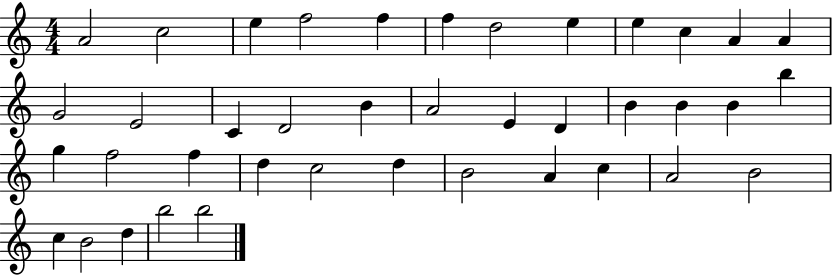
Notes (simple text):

A4/h C5/h E5/q F5/h F5/q F5/q D5/h E5/q E5/q C5/q A4/q A4/q G4/h E4/h C4/q D4/h B4/q A4/h E4/q D4/q B4/q B4/q B4/q B5/q G5/q F5/h F5/q D5/q C5/h D5/q B4/h A4/q C5/q A4/h B4/h C5/q B4/h D5/q B5/h B5/h